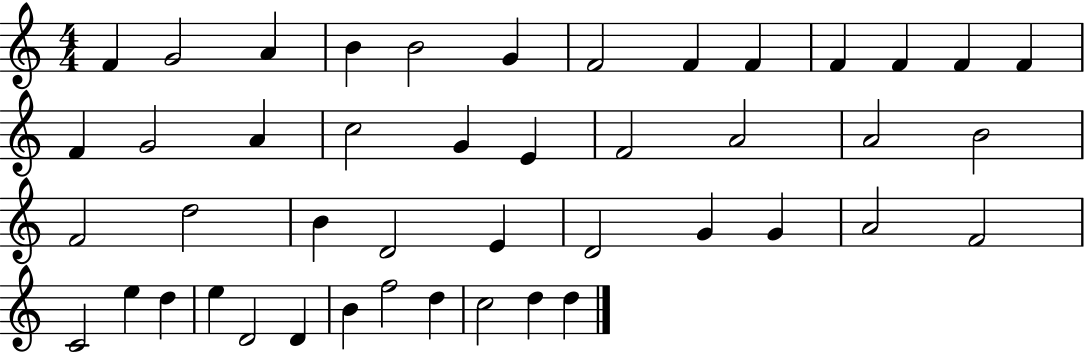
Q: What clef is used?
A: treble